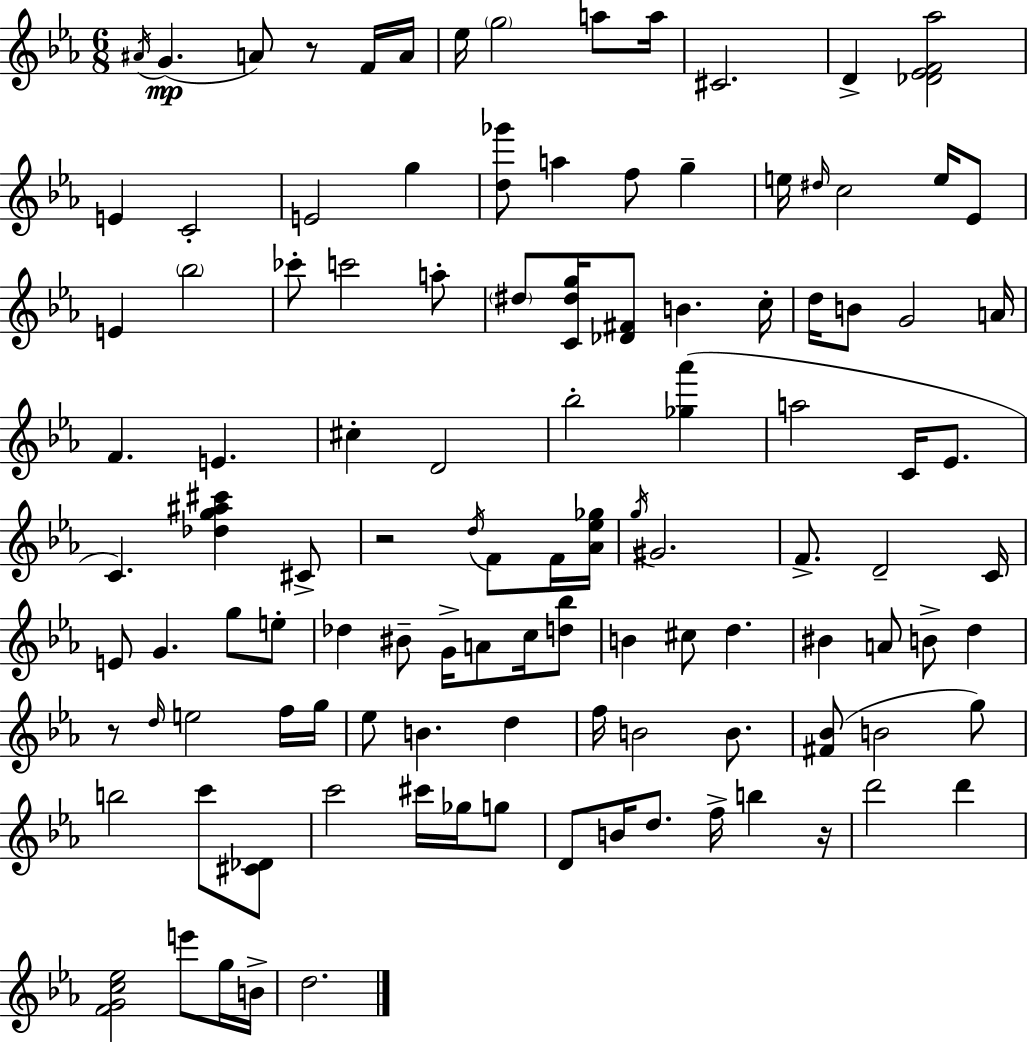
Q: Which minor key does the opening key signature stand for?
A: C minor